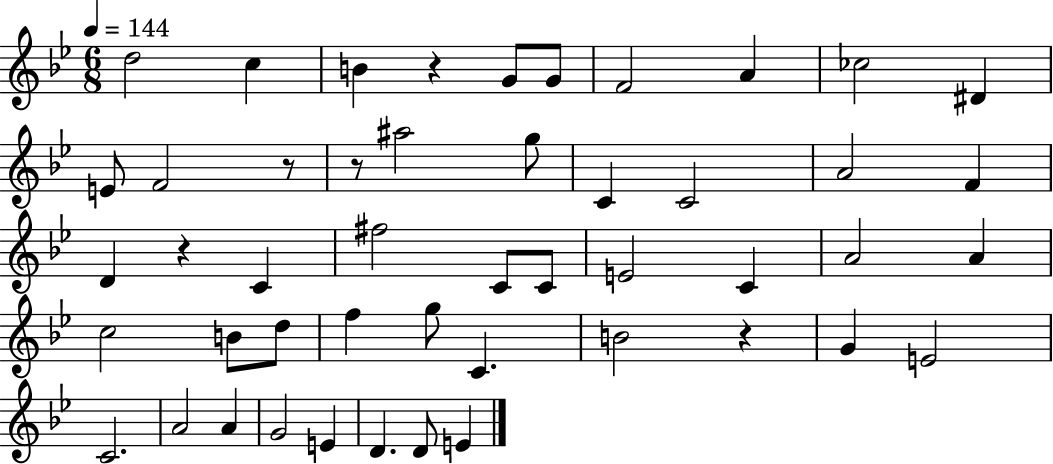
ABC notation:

X:1
T:
M:6/8
L:1/8
Q:1/4=144
K:Bb
d4 c2 | =B2 z2 G G | F4 A2 | _c4 ^D2 |
=E F4 z | z ^a4 g | C2 C4 | A4 F2 |
D2 z2 C2 | ^f4 C C | =E4 C2 | A4 A2 |
c4 =B d | f2 g C3 | =B4 z2 | G2 =E4 |
C6 | A4 A2 | G4 =E2 | D3 D =E2 |]